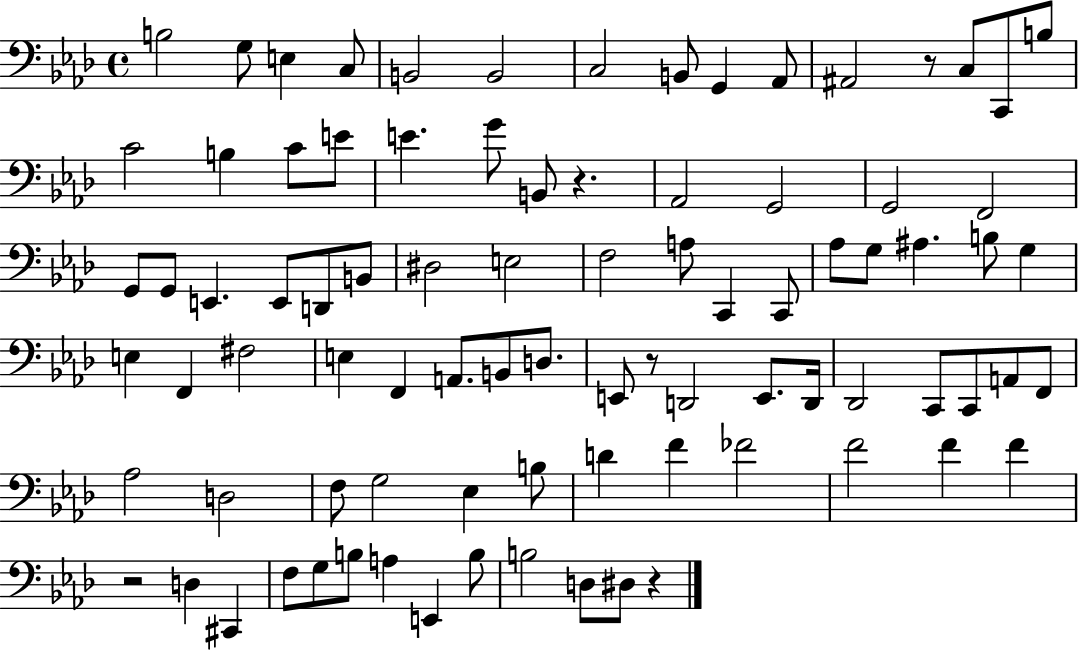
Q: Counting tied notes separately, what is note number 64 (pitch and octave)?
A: Eb3